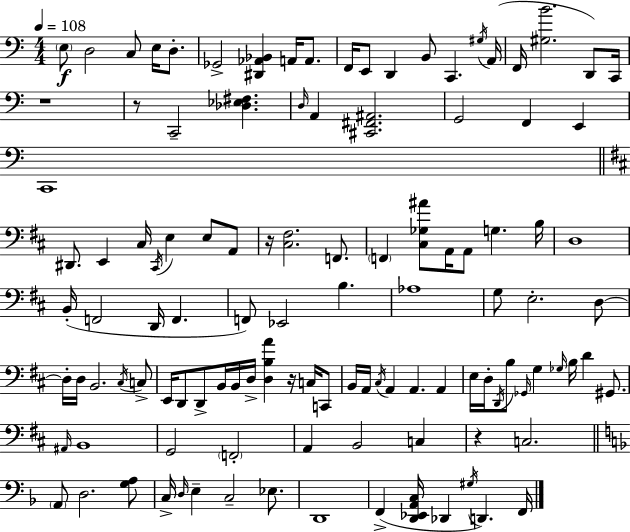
{
  \clef bass
  \numericTimeSignature
  \time 4/4
  \key c \major
  \tempo 4 = 108
  \parenthesize e8\f d2 c8 e16 d8.-. | ges,2-> <dis, aes, bes,>4 a,16 a,8. | f,16 e,8 d,4 b,8 c,4. \acciaccatura { gis16 }( a,16 | f,16 <gis b'>2. d,8) c,16 | \break r1 | r8 c,2-- <des ees fis>4. | \grace { d16 } a,4 <cis, fis, ais,>2. | g,2 f,4 e,4 | \break c,1 | \bar "||" \break \key d \major dis,8. e,4 cis16 \acciaccatura { cis,16 } e4 e8 a,8 | r16 <cis fis>2. f,8. | \parenthesize f,4 <cis ges ais'>8 a,16 a,8 g4. b16 | d1 | \break b,16-.( f,2 d,16 f,4. | f,8) ees,2 b4. | aes1 | g8 e2.-. d8~ | \break d16-. d16 b,2. \acciaccatura { cis16 } c8-> | e,16 d,8 d,8-> b,16 b,16 d16-> <d b a'>4 r16 c16 c,8 | b,16 a,16 \acciaccatura { cis16 } a,4 a,4. a,4 | e16 d16-. \acciaccatura { d,16 } b8 \grace { ges,16 } g4 \grace { ges16 } b16 d'4 gis,8. | \break \grace { ais,16 } b,1 | g,2 \parenthesize f,2-. | a,4 b,2 c4 | r4 c2. | \break \bar "||" \break \key d \minor \parenthesize a,8 d2. <g a>8 | c16-> \grace { d16 } e4-- c2-- ees8. | d,1 | f,4->( <d, ees, a, c>16 des,4 \acciaccatura { gis16 } d,4.) f,16 | \break \bar "|."
}